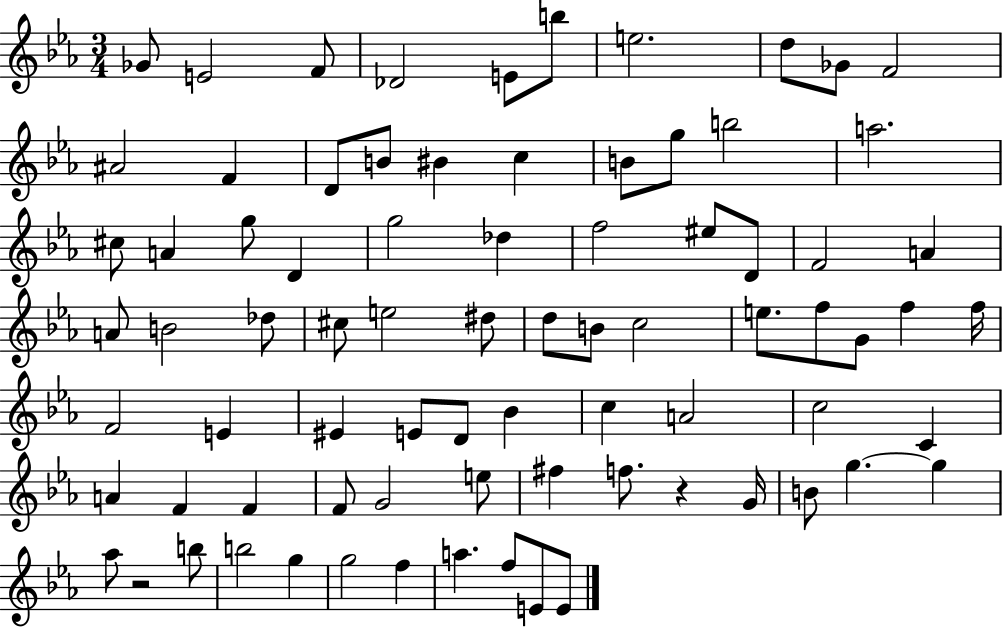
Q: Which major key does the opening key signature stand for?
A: Eb major